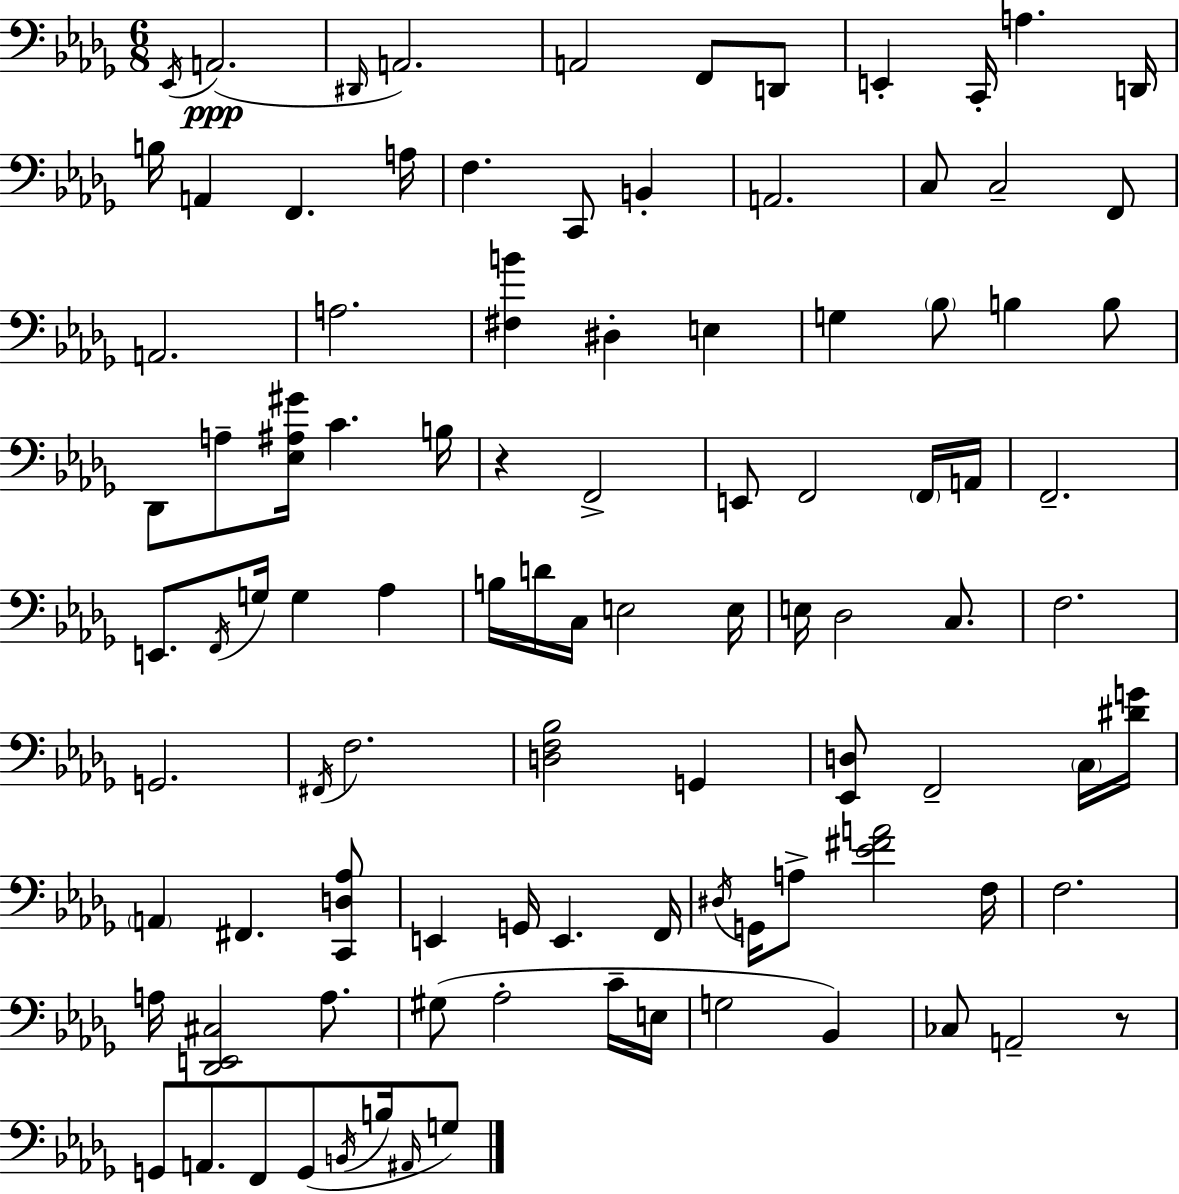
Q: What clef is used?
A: bass